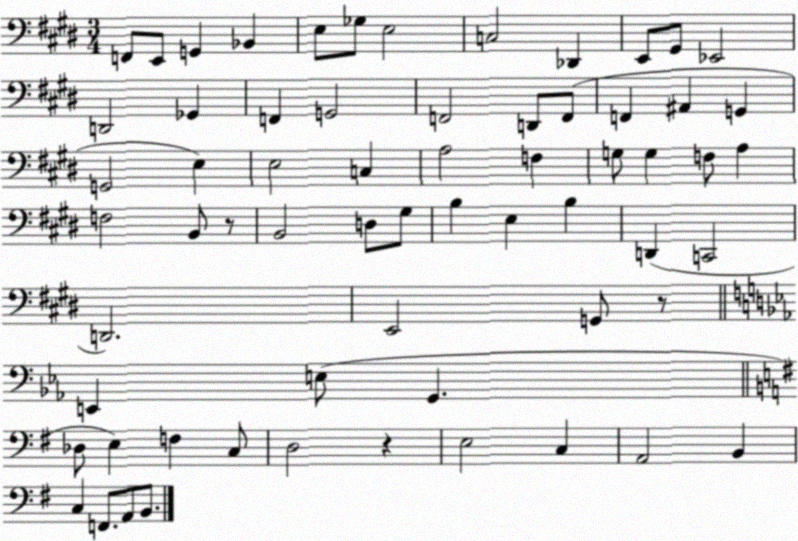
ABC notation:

X:1
T:
M:3/4
L:1/8
K:E clef=bass
=F,, E,, =G,,2 _B,,2 | E, _G, E,4 | =C,4 _D,,2 | E,, G,, _E,,4 |
=D,,4 _G,,2 | =F,,2 =G,,4 | =F,,4 =D,, (=F,, | =F,,2 ^A,,2 =G,,2 |
=G,,4 E,2) | E,4 =C,2 | A,4 =F,2 | =G, =G,2 =F, A,2 |
=F,4 B,, z | B,,4 =D, G, | B,2 E,2 B,2 | (=D,,2 =C,,4 |
=D,,6) | E,,4 =G,, z ||
K:Eb clef=bass
=E,,2 (=E, G,,3 ||
K:G clef=bass
_D, E,2) =F,2 C, | D,4 z2 | E,4 C,2 | A,,4 B,,2 |
C,2 =F,,3/2 A,, B,,3/2 |]